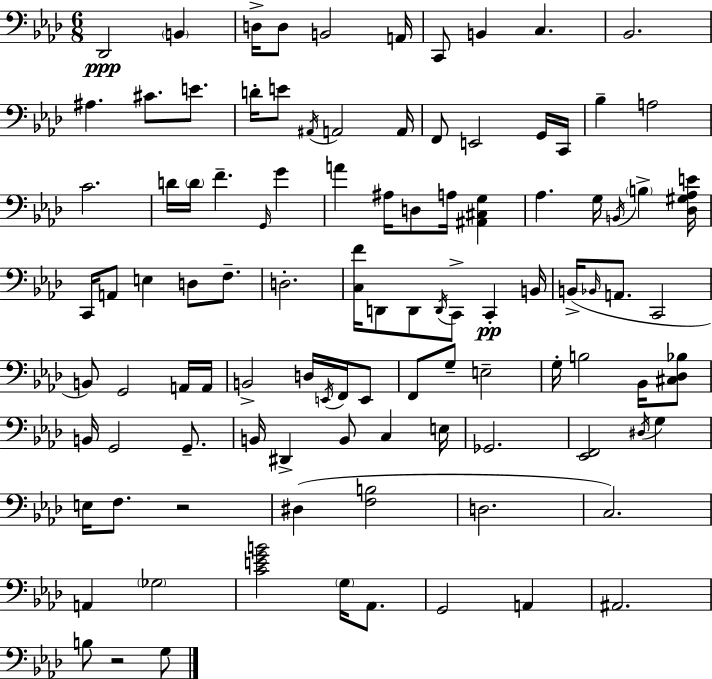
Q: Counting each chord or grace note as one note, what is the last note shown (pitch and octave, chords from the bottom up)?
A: G3